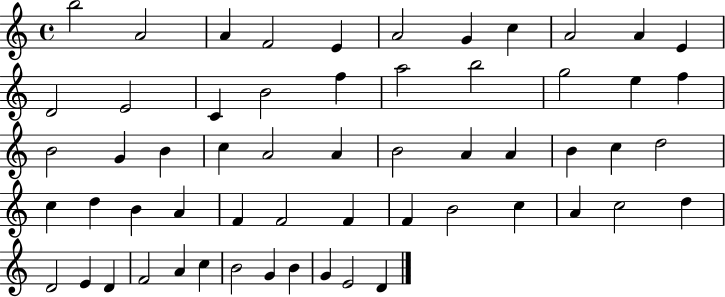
{
  \clef treble
  \time 4/4
  \defaultTimeSignature
  \key c \major
  b''2 a'2 | a'4 f'2 e'4 | a'2 g'4 c''4 | a'2 a'4 e'4 | \break d'2 e'2 | c'4 b'2 f''4 | a''2 b''2 | g''2 e''4 f''4 | \break b'2 g'4 b'4 | c''4 a'2 a'4 | b'2 a'4 a'4 | b'4 c''4 d''2 | \break c''4 d''4 b'4 a'4 | f'4 f'2 f'4 | f'4 b'2 c''4 | a'4 c''2 d''4 | \break d'2 e'4 d'4 | f'2 a'4 c''4 | b'2 g'4 b'4 | g'4 e'2 d'4 | \break \bar "|."
}